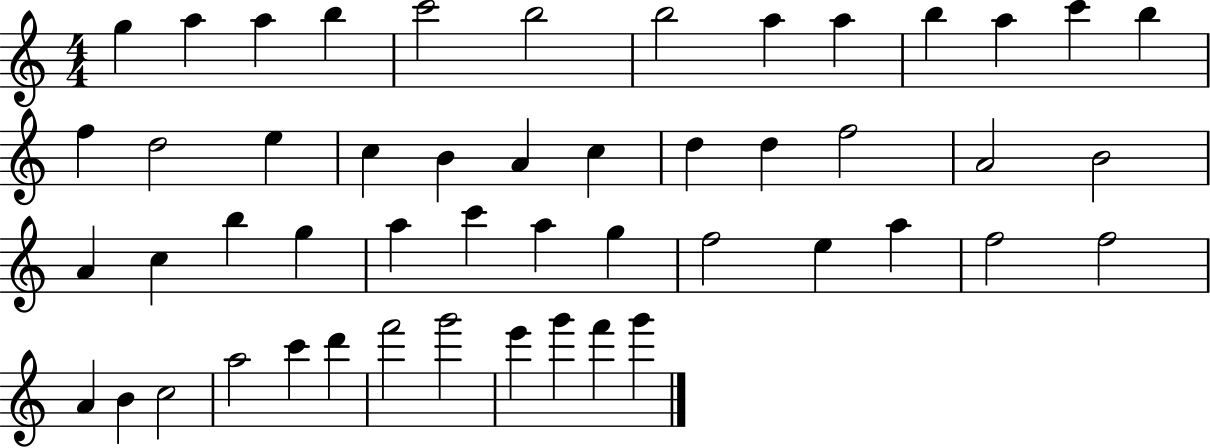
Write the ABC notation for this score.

X:1
T:
M:4/4
L:1/8
K:C
g2 a2 a2 b2 | c'4 b4 | b4 a2 a2 | b2 a2 c'2 b2 |
f2 d4 e2 | c2 B2 A2 c2 | d2 d2 f4 | A4 B4 |
A2 c2 b2 g2 | a2 c'2 a2 g2 | f4 e2 a2 | f4 f4 |
A2 B2 c4 | a4 c'2 d'2 | f'4 g'4 | e'2 g'2 f'2 g'2 |]